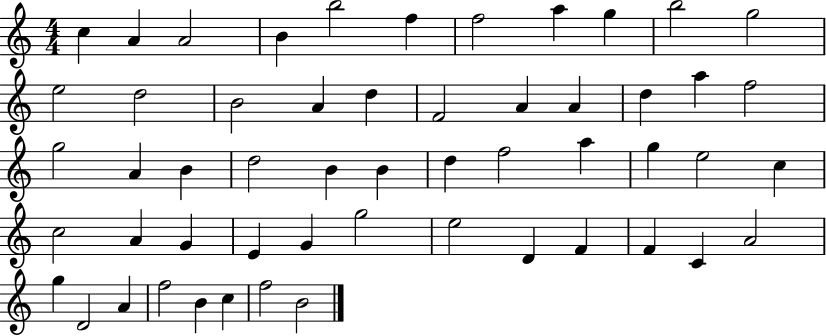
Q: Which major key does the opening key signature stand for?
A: C major